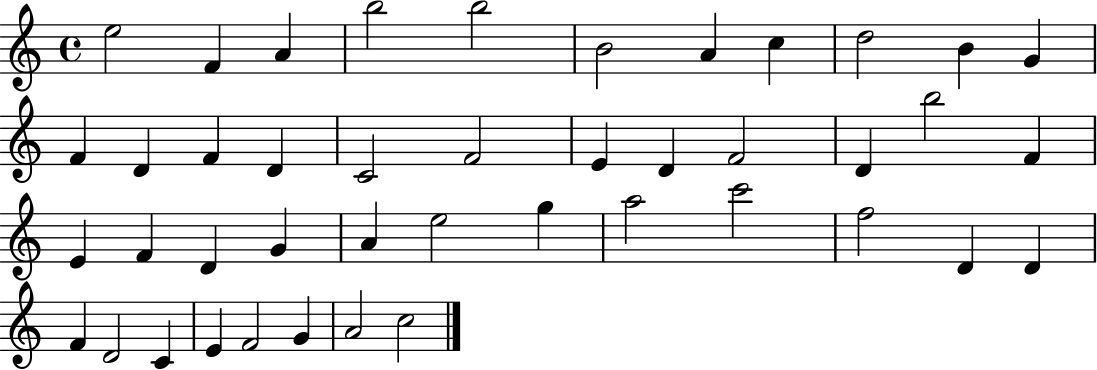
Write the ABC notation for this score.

X:1
T:
M:C
L:1/8
K:C
e4 F2 A2 | b4 b4 | B4 A2 c2 | d4 B2 G2 |
F2 D2 F2 D2 | C4 F4 | E2 D2 F4 | D2 b4 F2 |
E2 F2 D2 G2 | A2 e4 g2 | a4 c'4 | f4 D2 D2 |
F2 D4 C2 | E2 F4 G2 | A4 c4 |]